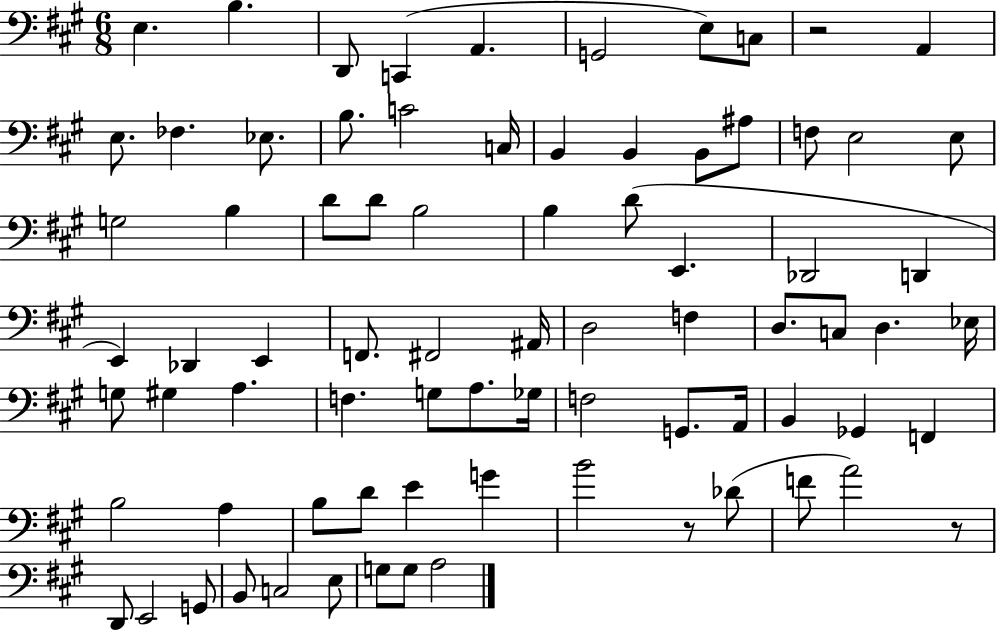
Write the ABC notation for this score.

X:1
T:
M:6/8
L:1/8
K:A clef=bass
E,3 B,3 | D,, (=C,,2 A,,3 | =G,,4 E,) =C, | z4 A,,2 |
E,3/2 _F,3 _E,3/2 | B,3/2 =C4 =C,/2 | B,,2 B,,2 B,, ^A, | =F, E,4 E, |
=G,4 B,2 | D D B,4 | B,2 (D E,,3 | _D,,4 =D,,2 |
E,,2) _D,,2 E,,2 | =F,,3/2 ^F,,4 ^A,,/2 | D,4 =F,2 | D,3/2 =C, D,3 _E,/2 |
=G, ^G,2 A,3 | =F,3 =G, A,3/2 _G,/2 | =F,4 =G,,3/2 A,,/2 | B,,2 _G,,2 =F,,2 |
B,4 A,2 | B, D E2 =G2 | B4 z (_D | =F A4) z |
D,, E,,4 =G,, | B,, =C,4 E, | =G, =G, A,4 |]